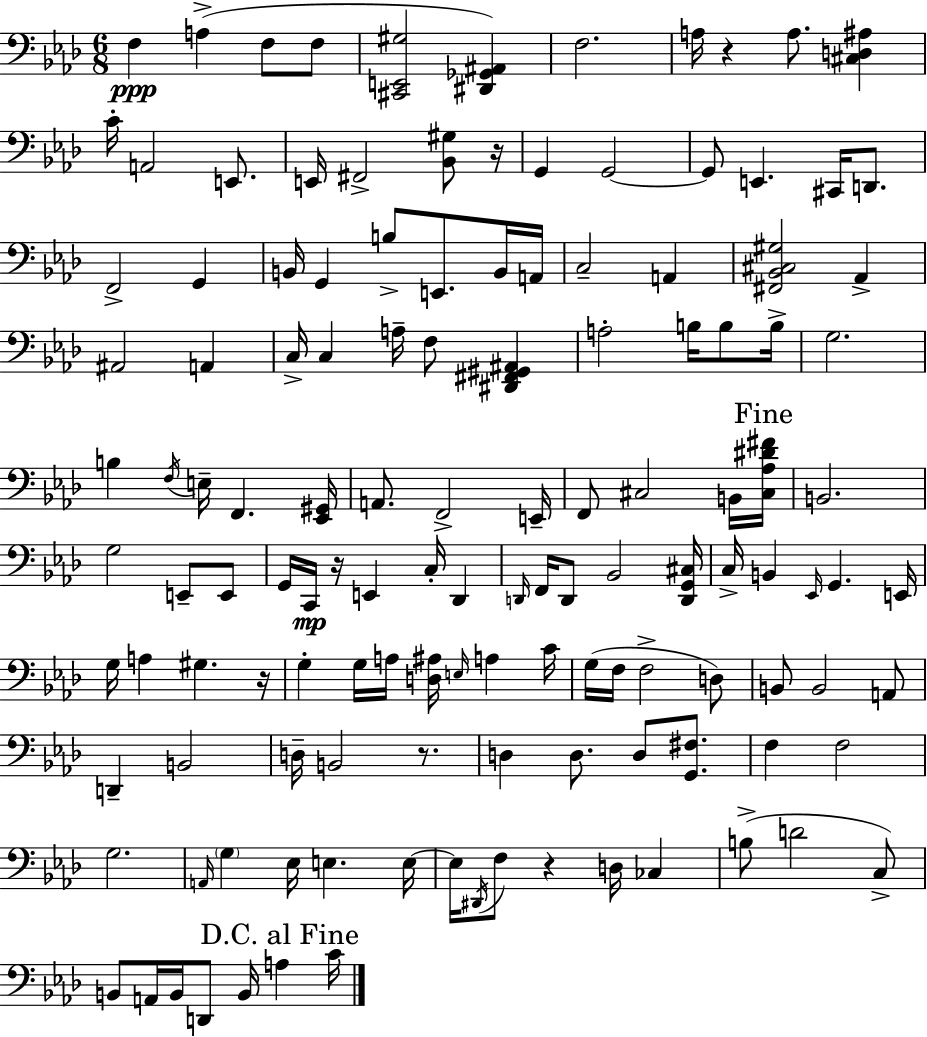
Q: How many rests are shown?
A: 6